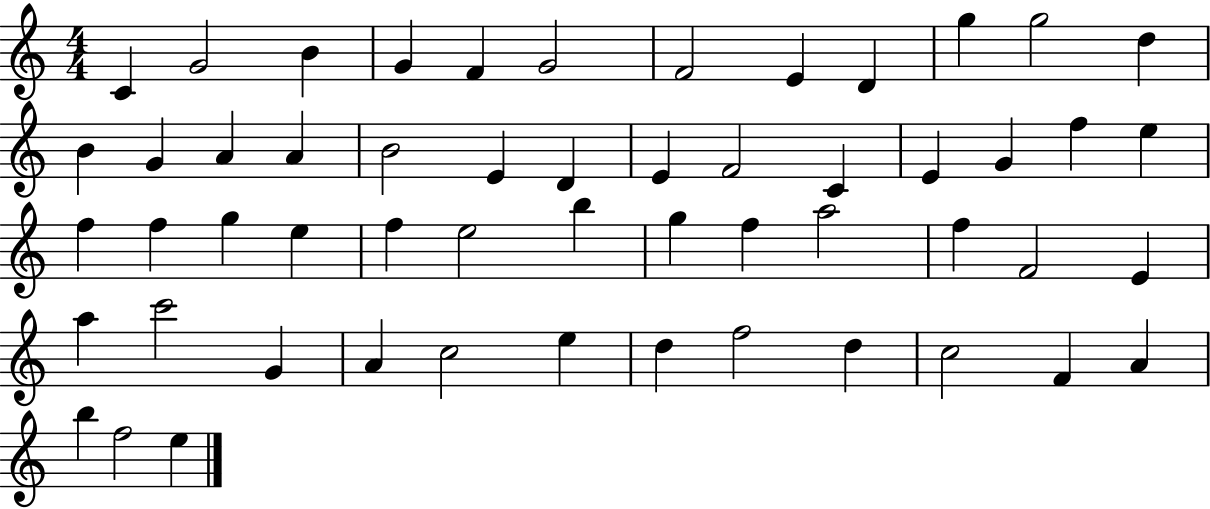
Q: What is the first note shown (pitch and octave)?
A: C4